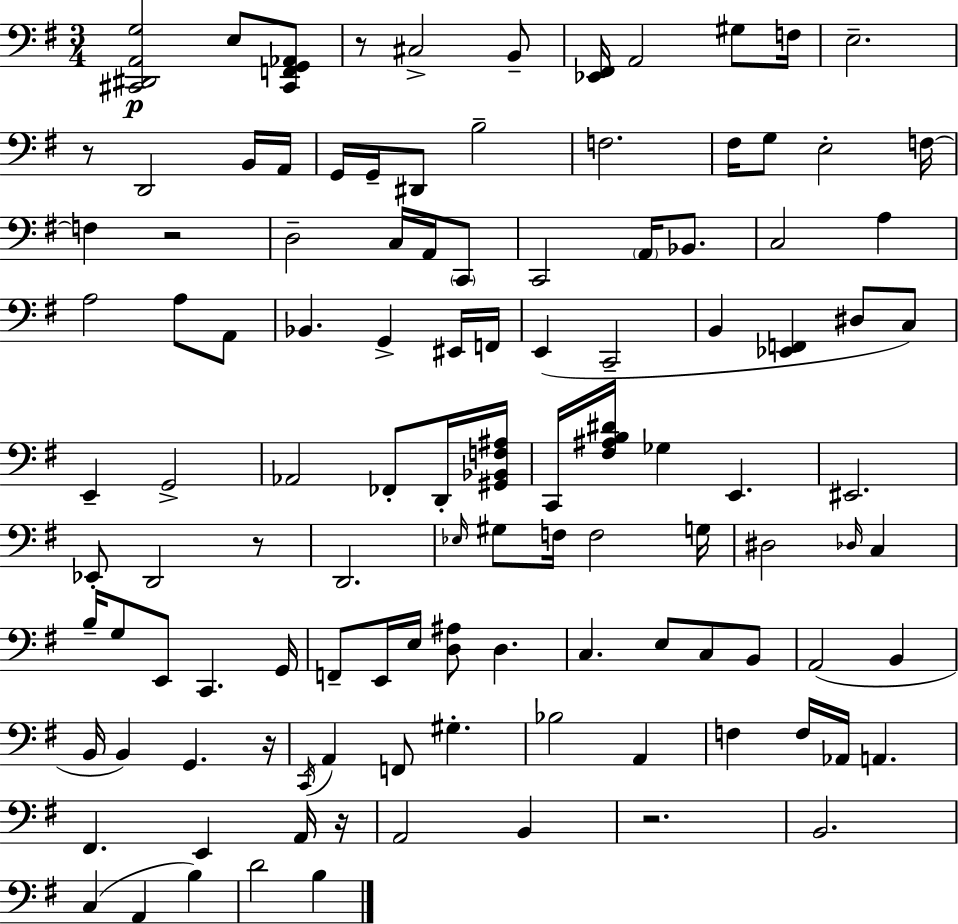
{
  \clef bass
  \numericTimeSignature
  \time 3/4
  \key g \major
  <cis, dis, a, g>2\p e8 <cis, f, g, aes,>8 | r8 cis2-> b,8-- | <ees, fis,>16 a,2 gis8 f16 | e2.-- | \break r8 d,2 b,16 a,16 | g,16 g,16-- dis,8 b2-- | f2. | fis16 g8 e2-. f16~ | \break f4 r2 | d2-- c16 a,16 \parenthesize c,8 | c,2 \parenthesize a,16 bes,8. | c2 a4 | \break a2 a8 a,8 | bes,4. g,4-> eis,16 f,16 | e,4( c,2-- | b,4 <ees, f,>4 dis8 c8) | \break e,4-- g,2-> | aes,2 fes,8-. d,16-. <gis, bes, f ais>16 | c,16 <fis ais b dis'>16 ges4 e,4. | eis,2. | \break ees,8-. d,2 r8 | d,2. | \grace { ees16 } gis8 f16 f2 g16 | dis2 \grace { des16 } c4 | \break b16-- g8 e,8 c,4. g,16 | f,8-- e,16 e16 <d ais>8 d4. | c4. e8 c8 b,8 | a,2( b,4 | \break b,16 b,4) g,4. r16 | \acciaccatura { c,16 } a,4 f,8 gis4.-. | bes2 a,4 | f4 f16 aes,16 a,4. | \break fis,4. e,4 a,16 r16 | a,2 b,4 | r2. | b,2. | \break c4( a,4 b4) | d'2 b4 | \bar "|."
}